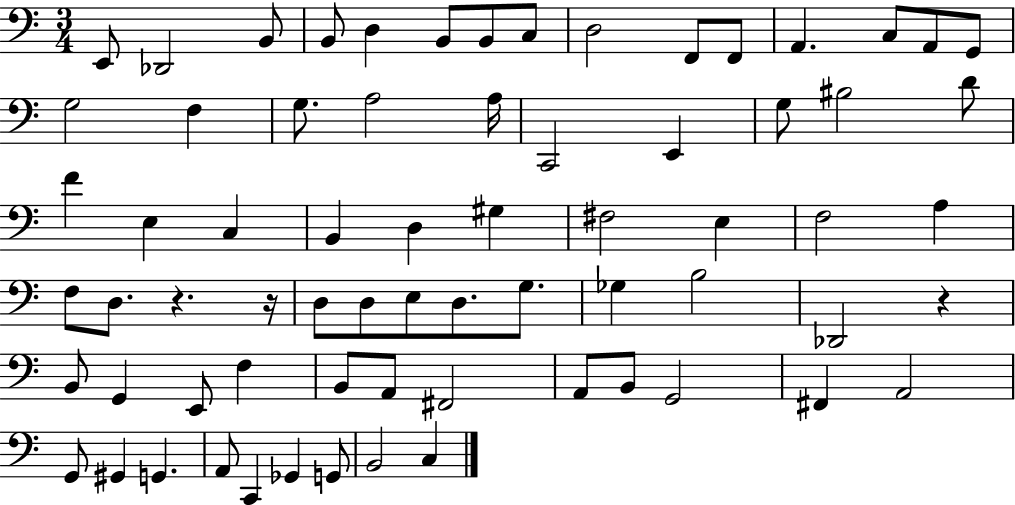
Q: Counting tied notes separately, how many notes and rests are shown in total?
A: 69